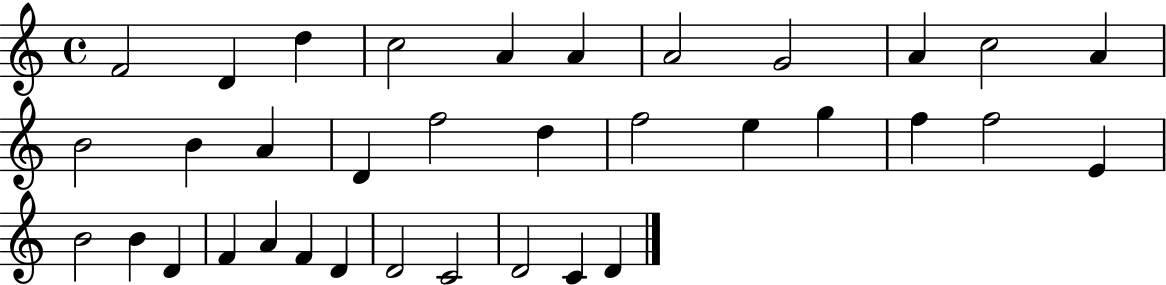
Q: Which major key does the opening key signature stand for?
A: C major